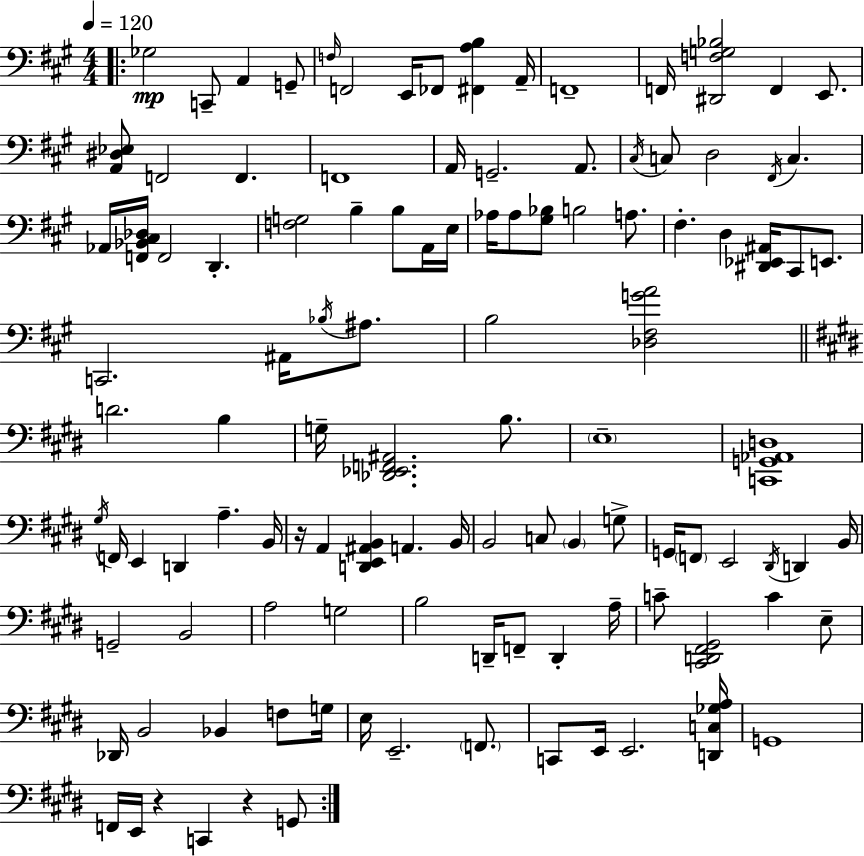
{
  \clef bass
  \numericTimeSignature
  \time 4/4
  \key a \major
  \tempo 4 = 120
  \repeat volta 2 { \bar ".|:" ges2\mp c,8-- a,4 g,8-- | \grace { f16 } f,2 e,16 fes,8 <fis, a b>4 a,16-- | f,1-- | f,16 <dis, f g bes>2 f,4 e,8. | \break <a, dis ees>8 f,2 f,4. | f,1 | a,16 g,2.-- a,8. | \acciaccatura { cis16 } c8 d2 \acciaccatura { fis,16 } c4. | \break aes,16 <f, bes, cis des>16 f,2 d,4.-. | <f g>2 b4-- b8 a,16 e16 | aes16 aes8 <gis bes>8 b2 a8. | fis4.-. d4 <dis, ees, ais,>16 cis,8 e,8. | \break c,2. ais,16 \acciaccatura { bes16 } ais8. | b2 <des fis g' a'>2 | \bar "||" \break \key e \major d'2. b4 | g16-- <des, ees, f, ais,>2. b8. | \parenthesize e1-- | <c, g, aes, d>1 | \break \acciaccatura { gis16 } f,16 e,4 d,4 a4.-- b,16 | r16 a,4 <d, e, ais, b,>4 a,4. b,16 | b,2 c8 \parenthesize b,4 g8-> | g,16 \parenthesize f,8 e,2 \acciaccatura { dis,16 } d,4 b,16 | \break g,2-- b,2 | a2 g2 | b2 d,16-- f,8-- d,4-. a16-- | c'8-- <cis, d, fis, gis,>2 c'4 e8-- | \break des,16 b,2 bes,4 f8 g16 | e16 e,2.-- \parenthesize f,8. | c,8 e,16 e,2. <d, c ges a>16 | g,1 | \break f,16 e,16 r4 c,4 r4 g,8 | }
}